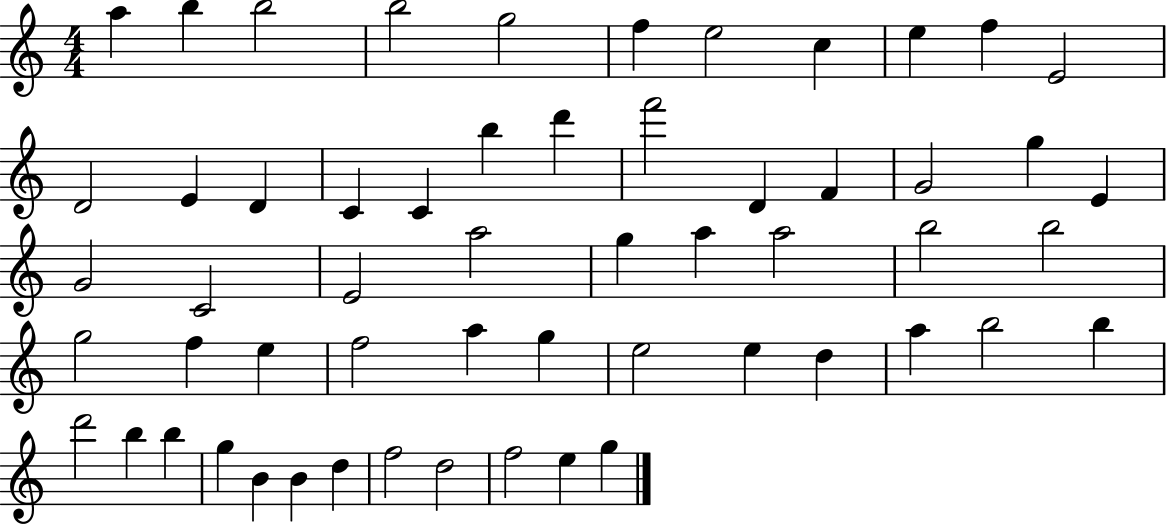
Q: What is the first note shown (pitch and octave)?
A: A5